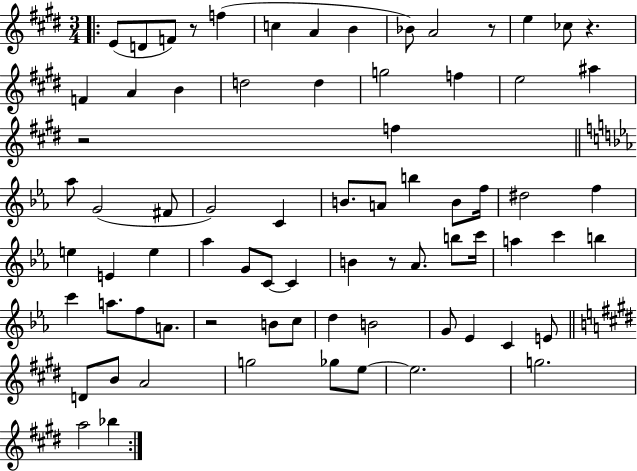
X:1
T:
M:3/4
L:1/8
K:E
|: (E =D =F) z (=f2 | =c2 A2 B2 | _B) A4 z | e2 _c z3 |
=F2 A2 B2 | =d4 =d2 | =g4 =f2 | e4 ^a2 |
z4 =f2 ||
K:Eb
a (G4 ^F | G4) C2 | =B3/2 =A =b2 =B f/2 | ^d4 f2 |
=e2 =E2 =e2 | a2 G C- C2 | =B2 z A3/2 =b c'/2 | =a2 c'2 =b2 |
c'2 =a3/2 f =A3/2 | z4 =B c | d2 =B4 | G E2 C2 =E ||
K:E
=D B A4 | =g4 _g e- | e6 | =g6 |
a4 _b2 :|